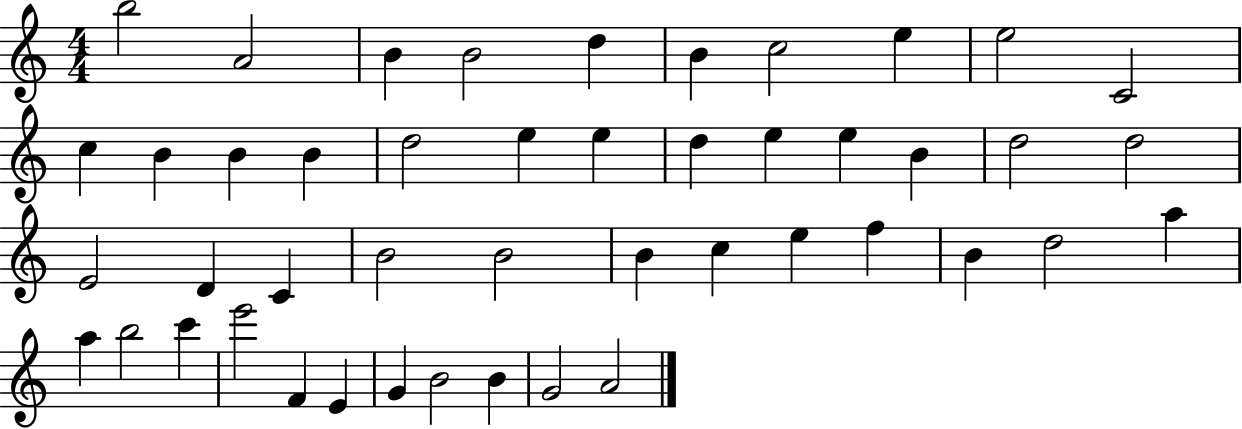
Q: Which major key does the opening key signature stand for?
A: C major